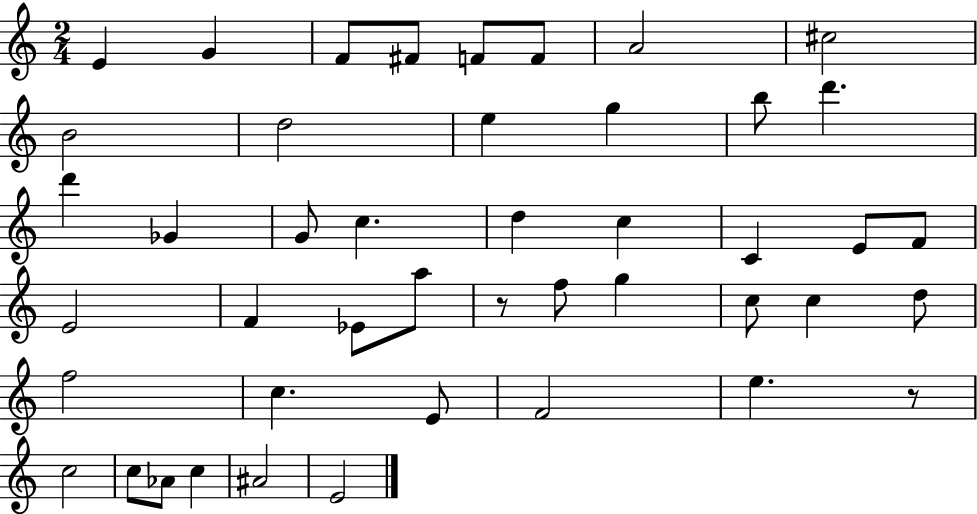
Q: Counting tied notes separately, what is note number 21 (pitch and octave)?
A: C4